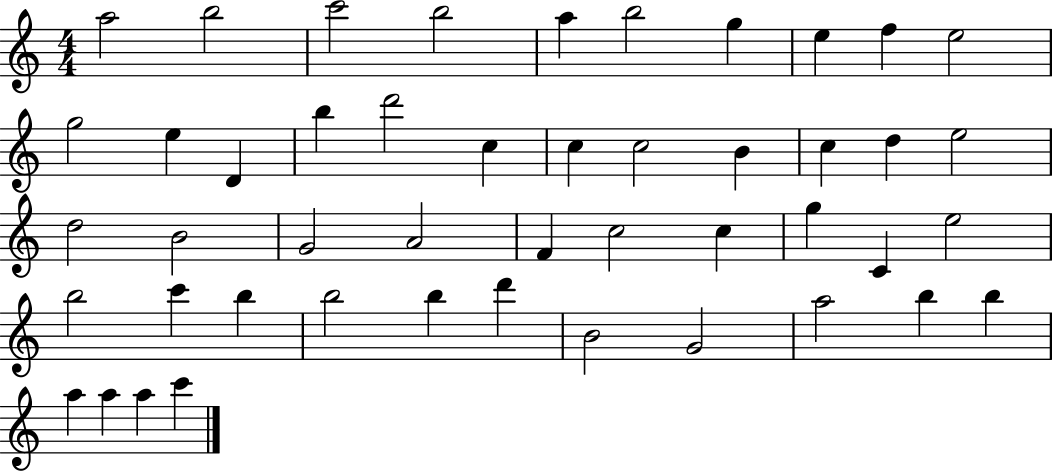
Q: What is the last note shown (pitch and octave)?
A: C6